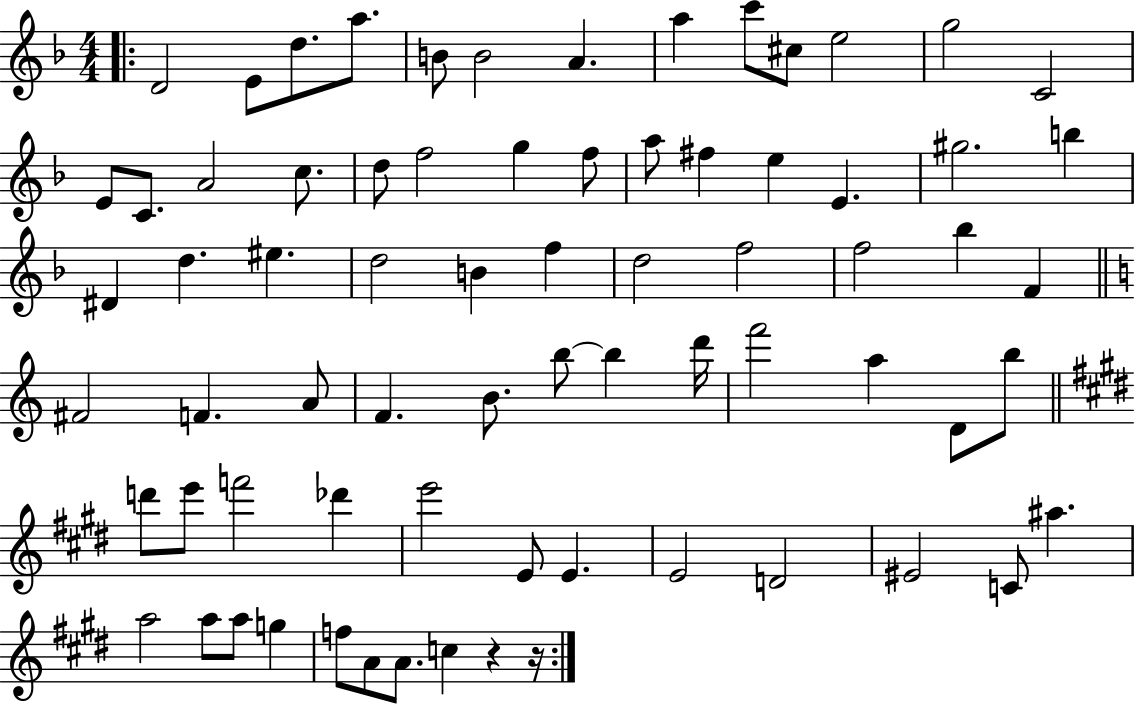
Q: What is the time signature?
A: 4/4